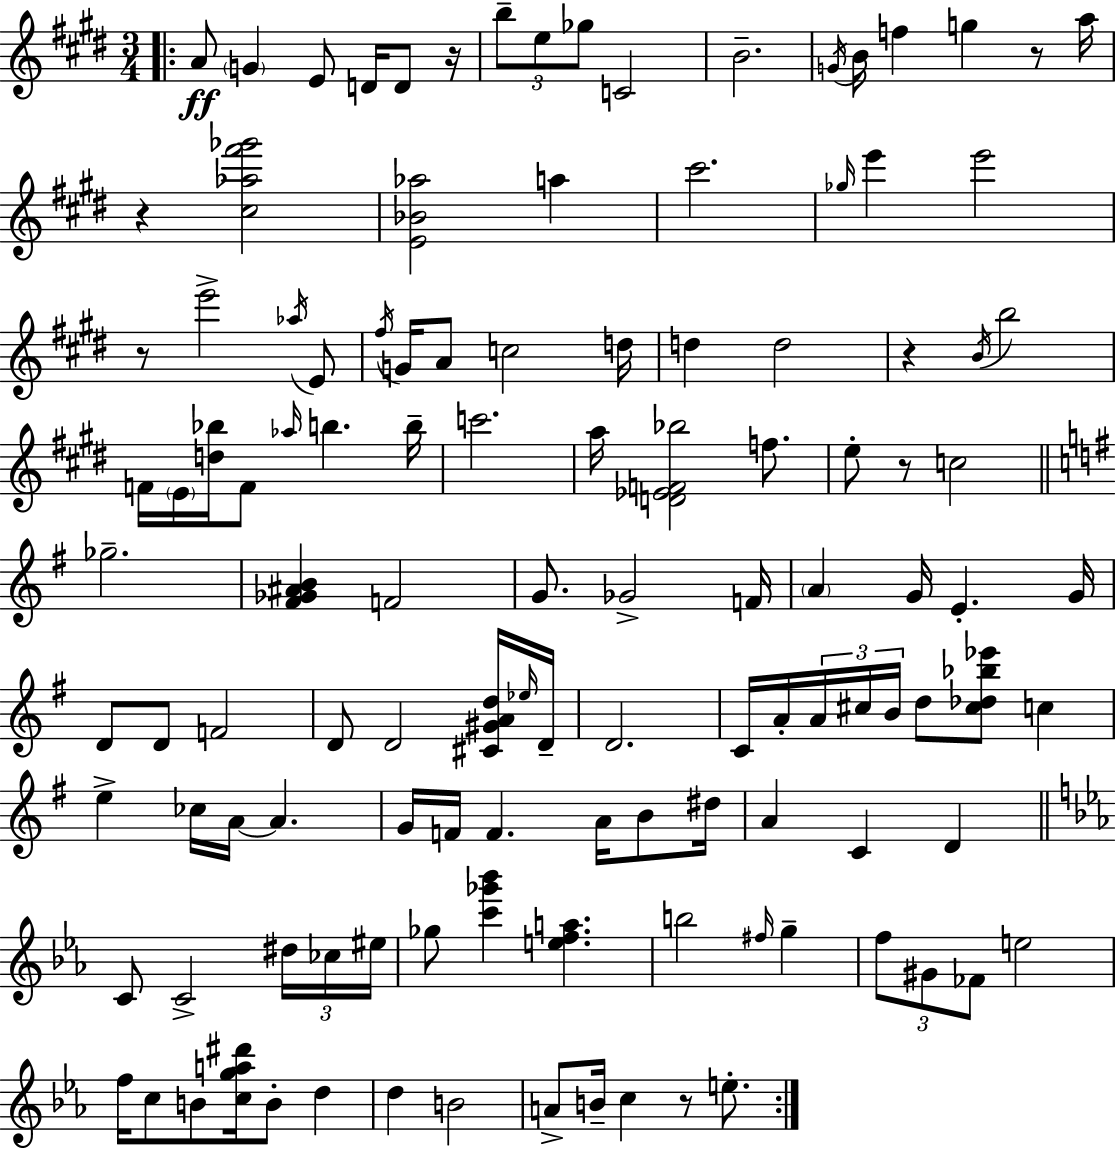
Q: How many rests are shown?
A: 7